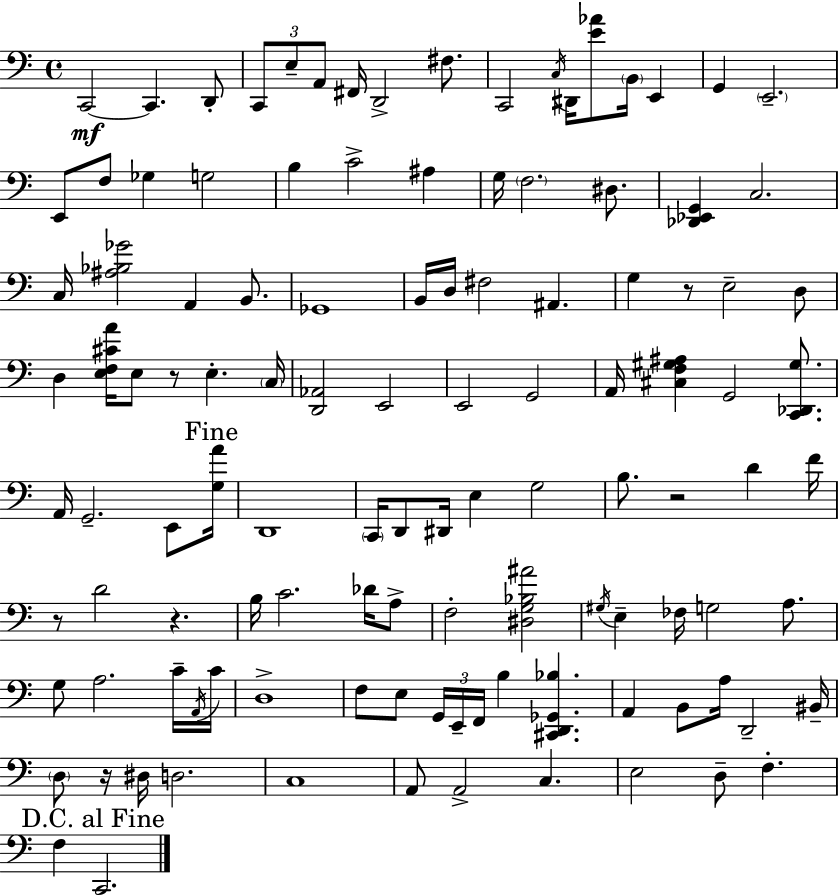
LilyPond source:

{
  \clef bass
  \time 4/4
  \defaultTimeSignature
  \key c \major
  c,2~\mf c,4. d,8-. | \tuplet 3/2 { c,8 e8-- a,8 } fis,16 d,2-> fis8. | c,2 \acciaccatura { c16 } dis,16 <e' aes'>8 \parenthesize b,16 e,4 | g,4 \parenthesize e,2.-- | \break e,8 f8 ges4 g2 | b4 c'2-> ais4 | g16 \parenthesize f2. dis8. | <des, ees, g,>4 c2. | \break c16 <ais bes ges'>2 a,4 b,8. | ges,1 | b,16 d16 fis2 ais,4. | g4 r8 e2-- d8 | \break d4 <e f cis' a'>16 e8 r8 e4.-. \parenthesize c16 | <d, aes,>2 e,2 | e,2 g,2 | a,16 <cis f gis ais>4 g,2 <c, des, gis>8. | \break a,16 g,2.-- e,8 <g a'>16 | \once \override Score.RehearsalMark.break-visibility = #begin-of-line-invisible \once \override Score.RehearsalMark.self-alignment-X = #RIGHT \mark "Fine" d,1 | \parenthesize c,16 d,8 dis,16 e4 g2 | b8. r2 d'4 f'16 | \break r8 d'2 r4. | b16 c'2. des'16 a8-> | f2-. <dis g bes ais'>2 | \acciaccatura { gis16 } e4-- fes16 g2 a8. | \break g8 a2. c'16-- \acciaccatura { a,16 } c'16 | d1-> | f8 e8 \tuplet 3/2 { g,16 e,16-- f,16 } b4 <cis, d, ges, bes>4. | a,4 b,8 a16 d,2-- bis,16-- | \break \parenthesize d8 r16 dis16 d2. | c1 | a,8 a,2-> c4. | e2 d8-- f4.-. | \break f4 c,2. | \once \override Score.RehearsalMark.break-visibility = #begin-of-line-invisible \once \override Score.RehearsalMark.self-alignment-X = #RIGHT \mark "D.C. al Fine" \bar "|."
}